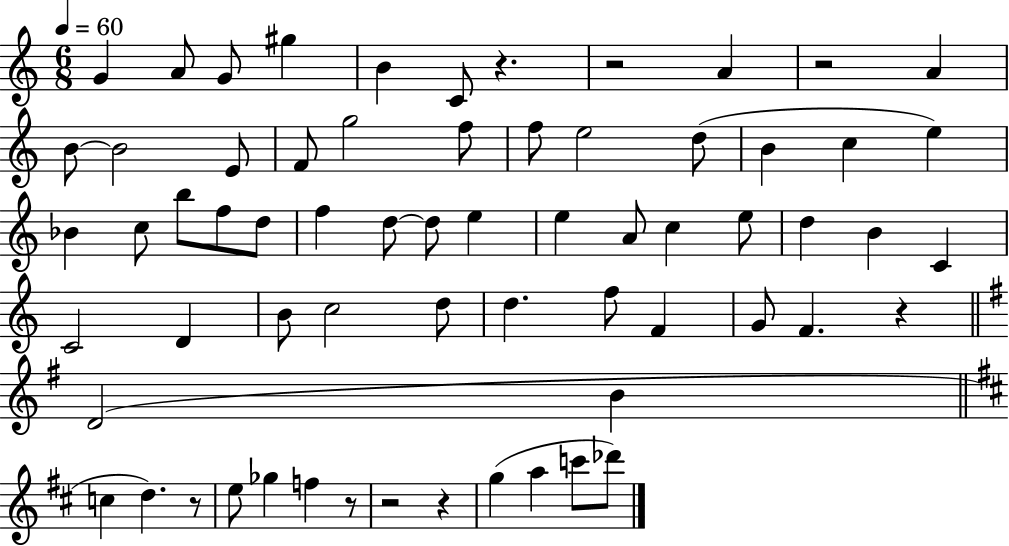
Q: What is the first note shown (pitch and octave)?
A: G4